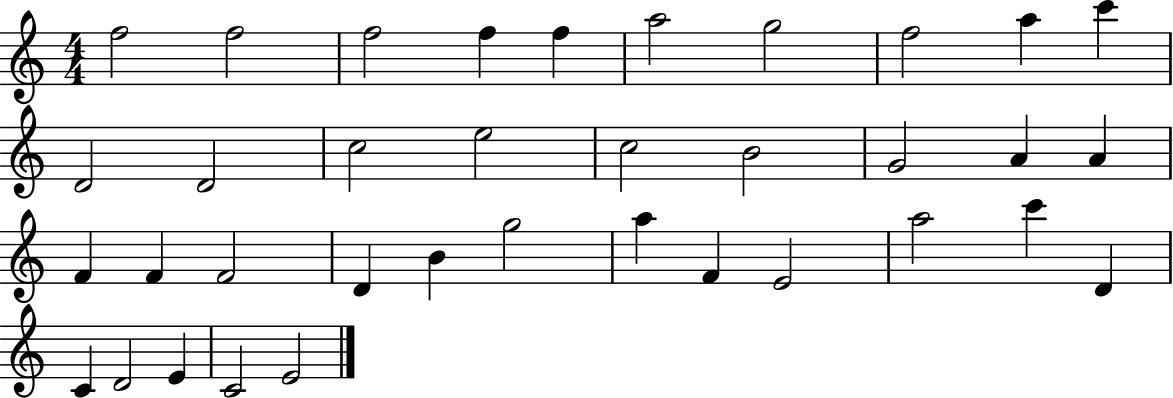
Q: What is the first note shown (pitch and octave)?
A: F5